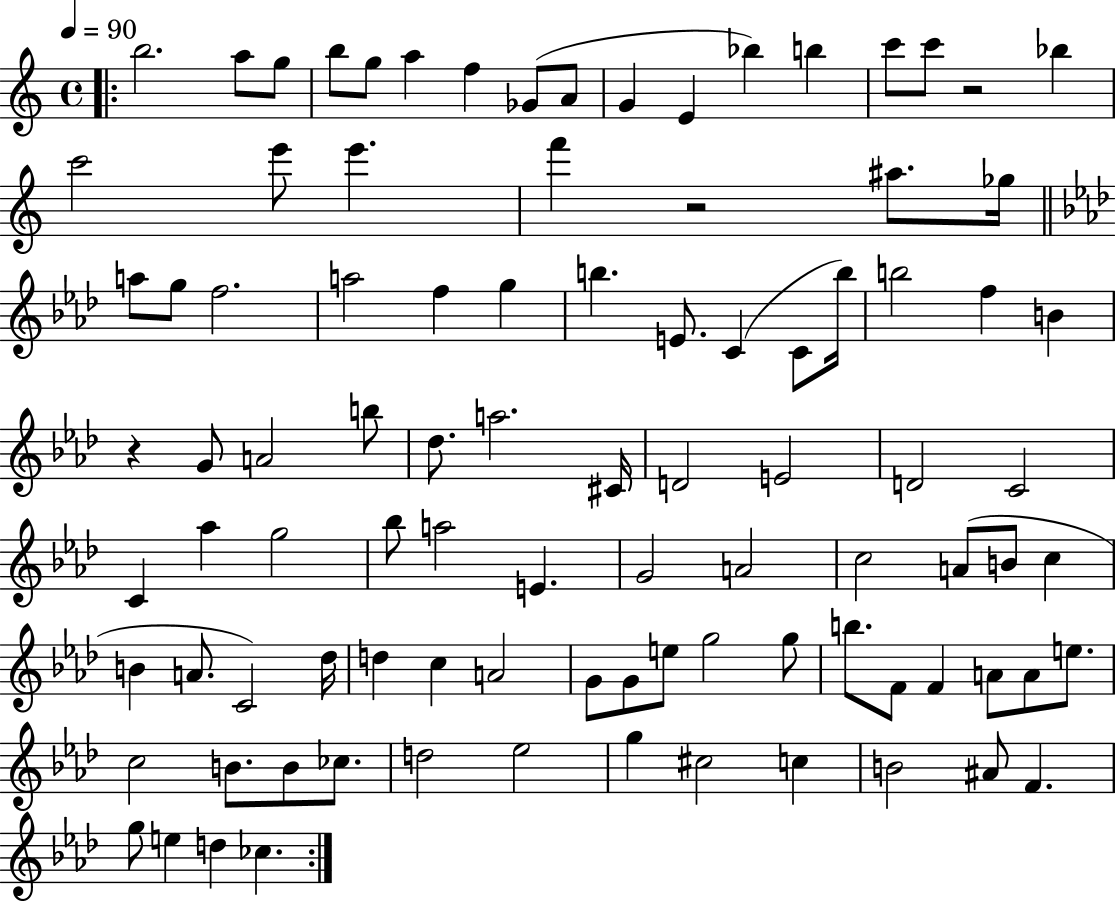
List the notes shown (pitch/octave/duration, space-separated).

B5/h. A5/e G5/e B5/e G5/e A5/q F5/q Gb4/e A4/e G4/q E4/q Bb5/q B5/q C6/e C6/e R/h Bb5/q C6/h E6/e E6/q. F6/q R/h A#5/e. Gb5/s A5/e G5/e F5/h. A5/h F5/q G5/q B5/q. E4/e. C4/q C4/e B5/s B5/h F5/q B4/q R/q G4/e A4/h B5/e Db5/e. A5/h. C#4/s D4/h E4/h D4/h C4/h C4/q Ab5/q G5/h Bb5/e A5/h E4/q. G4/h A4/h C5/h A4/e B4/e C5/q B4/q A4/e. C4/h Db5/s D5/q C5/q A4/h G4/e G4/e E5/e G5/h G5/e B5/e. F4/e F4/q A4/e A4/e E5/e. C5/h B4/e. B4/e Cb5/e. D5/h Eb5/h G5/q C#5/h C5/q B4/h A#4/e F4/q. G5/e E5/q D5/q Cb5/q.